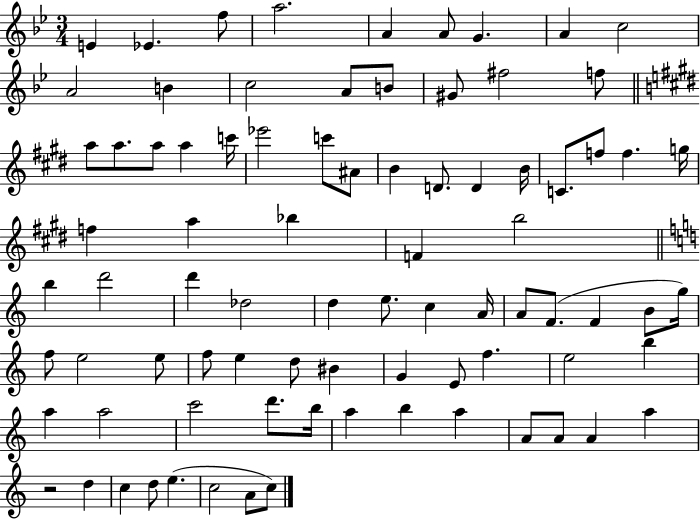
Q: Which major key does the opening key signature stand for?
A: Bb major